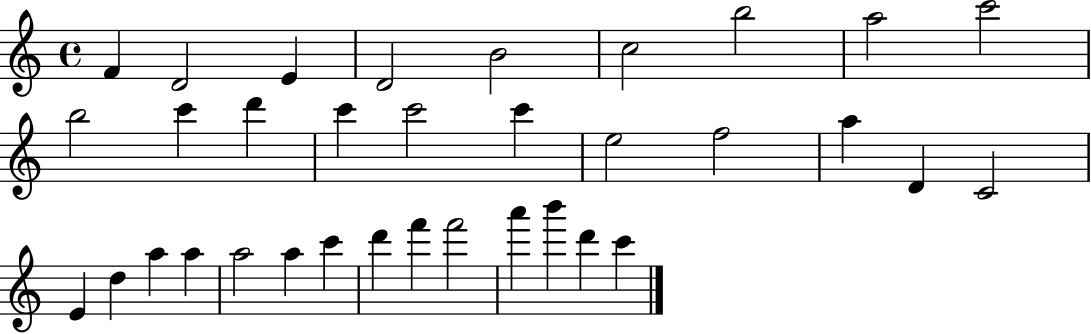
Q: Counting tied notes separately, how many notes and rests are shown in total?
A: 34